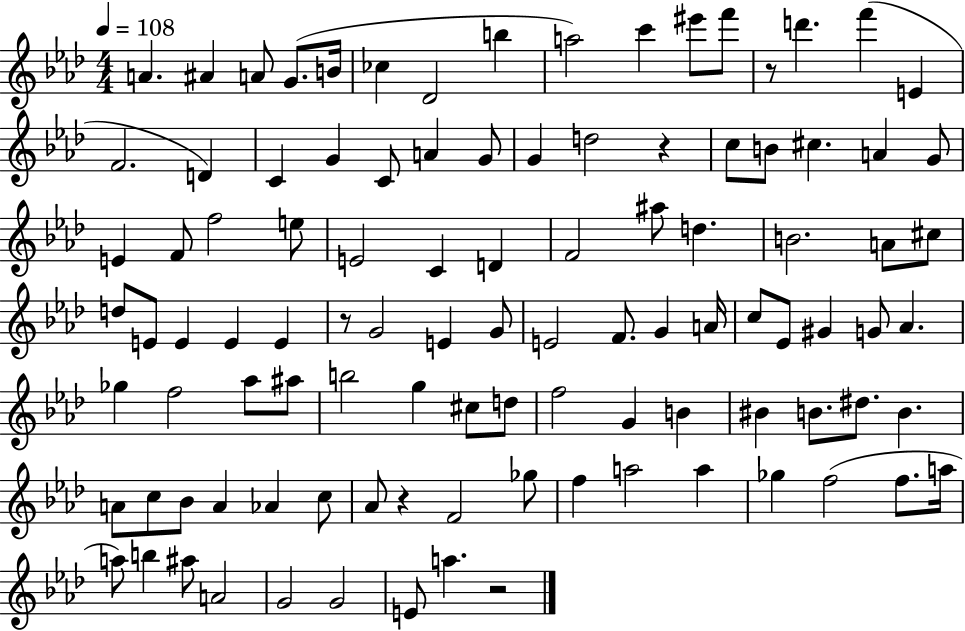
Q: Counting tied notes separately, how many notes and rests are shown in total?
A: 103